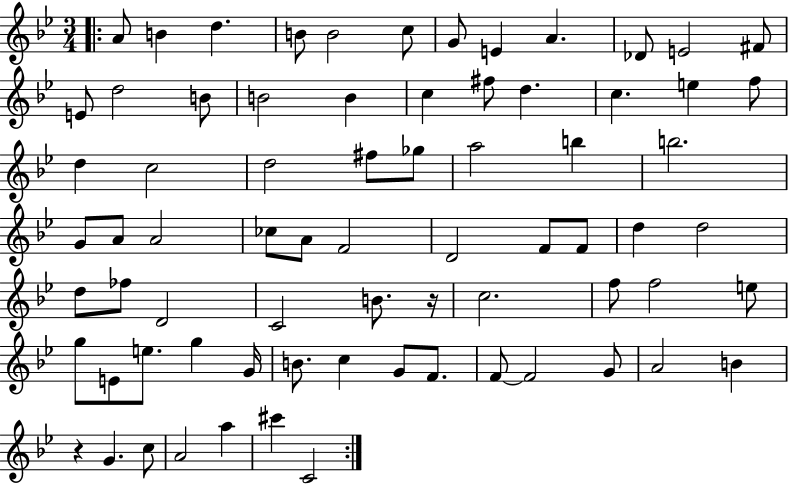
X:1
T:
M:3/4
L:1/8
K:Bb
|: A =B2 d3 | =B =B4 c | G =E2 A3 | _D =E4 ^F |
=E d4 =B | =B4 =B2 | c2 ^f d3 | c3 =e2 f |
d2 c4 | d4 ^f _g | a4 =b2 | =b6 |
G A A4 | _c A F4 | D4 F F | d2 d4 |
d _f D4 | C4 =B3/2 z/2 | c6 | f f4 =e |
g =E =e3/2 g2 G/2 | =B3/2 c2 G F3/2 | F- F4 G | A4 =B2 |
z2 G3 c | A4 a2 | ^c'2 =C4 :|